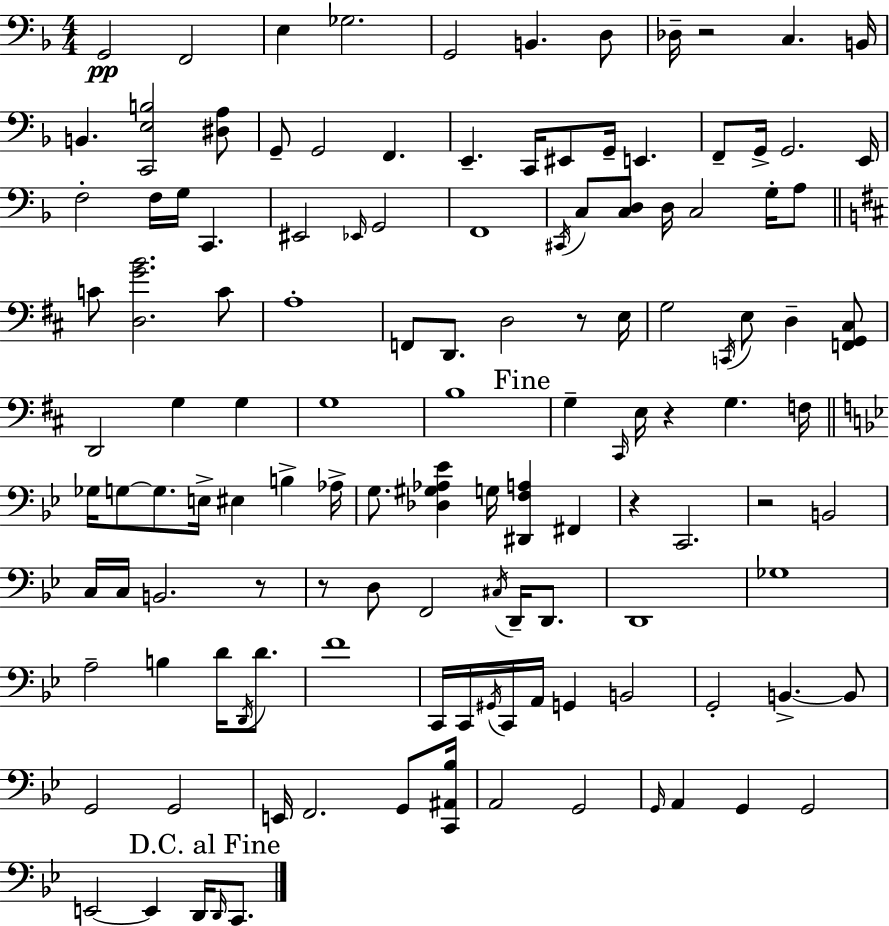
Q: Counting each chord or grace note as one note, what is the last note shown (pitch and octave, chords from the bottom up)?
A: C2